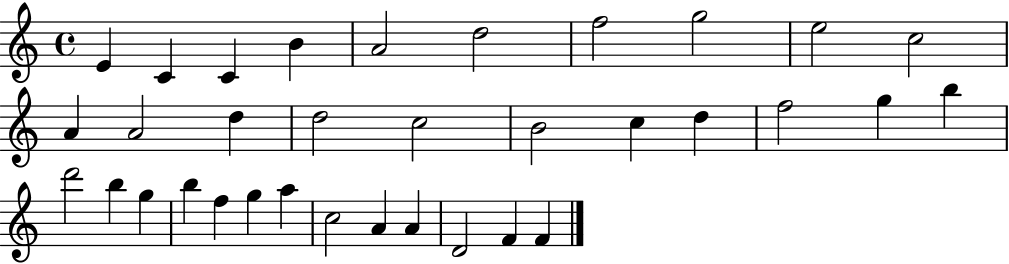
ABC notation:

X:1
T:
M:C
L:1/8
K:C
E2 C2 C2 B2 | A4 d4 | f4 g4 | e4 c4 |
A2 A4 d2 | d4 c4 | B4 c2 d2 | f4 g2 b2 |
d'4 b2 g2 | b2 f2 g2 a2 | c4 A2 A2 | D4 F2 F2 |]